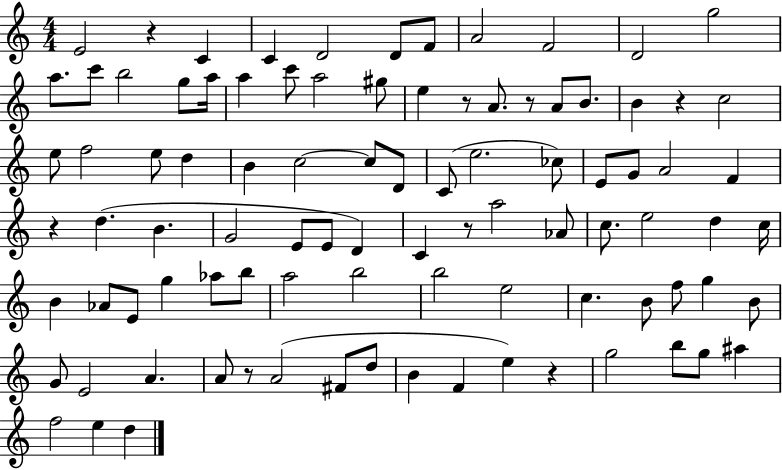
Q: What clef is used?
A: treble